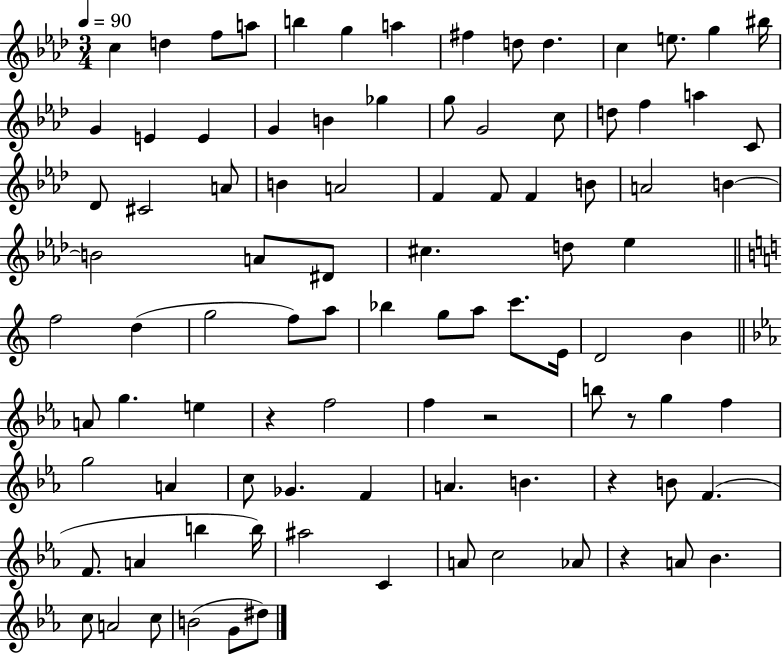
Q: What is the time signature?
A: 3/4